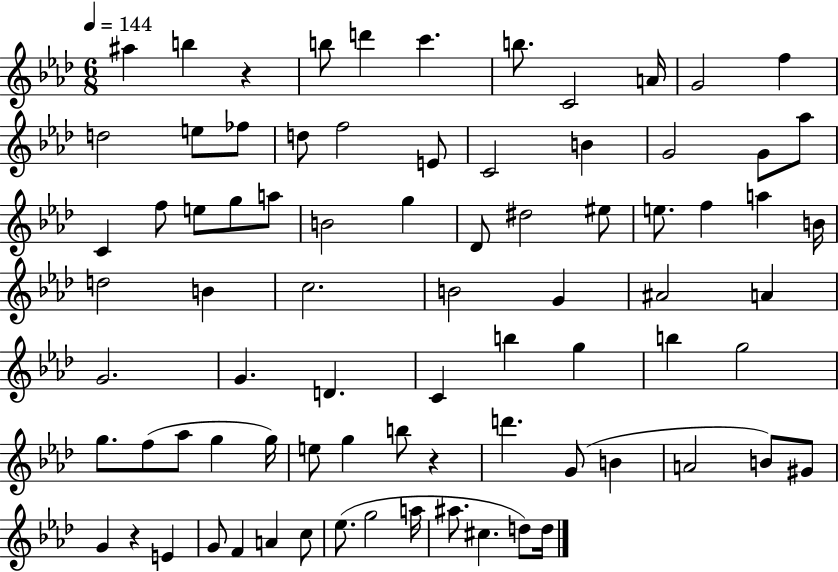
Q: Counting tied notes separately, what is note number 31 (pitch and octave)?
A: E#5